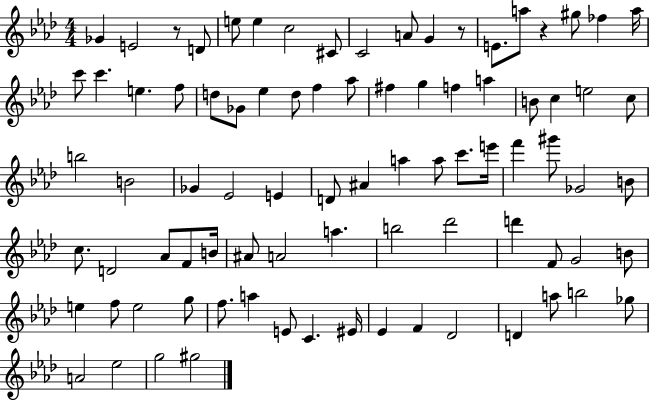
{
  \clef treble
  \numericTimeSignature
  \time 4/4
  \key aes \major
  ges'4 e'2 r8 d'8 | e''8 e''4 c''2 cis'8 | c'2 a'8 g'4 r8 | e'8. a''8 r4 gis''8 fes''4 a''16 | \break c'''8 c'''4. e''4. f''8 | d''8 ges'8 ees''4 d''8 f''4 aes''8 | fis''4 g''4 f''4 a''4 | b'8 c''4 e''2 c''8 | \break b''2 b'2 | ges'4 ees'2 e'4 | d'8 ais'4 a''4 a''8 c'''8. e'''16 | f'''4 gis'''8 ges'2 b'8 | \break c''8. d'2 aes'8 f'8 b'16 | ais'8 a'2 a''4. | b''2 des'''2 | d'''4 f'8 g'2 b'8 | \break e''4 f''8 e''2 g''8 | f''8. a''4 e'8 c'4. eis'16 | ees'4 f'4 des'2 | d'4 a''8 b''2 ges''8 | \break a'2 ees''2 | g''2 gis''2 | \bar "|."
}